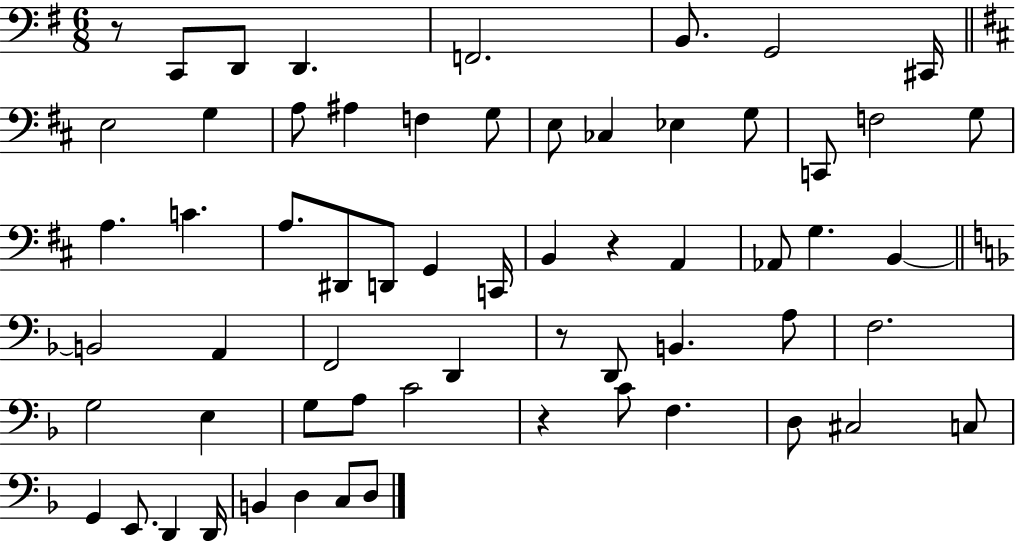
R/e C2/e D2/e D2/q. F2/h. B2/e. G2/h C#2/s E3/h G3/q A3/e A#3/q F3/q G3/e E3/e Cb3/q Eb3/q G3/e C2/e F3/h G3/e A3/q. C4/q. A3/e. D#2/e D2/e G2/q C2/s B2/q R/q A2/q Ab2/e G3/q. B2/q B2/h A2/q F2/h D2/q R/e D2/e B2/q. A3/e F3/h. G3/h E3/q G3/e A3/e C4/h R/q C4/e F3/q. D3/e C#3/h C3/e G2/q E2/e. D2/q D2/s B2/q D3/q C3/e D3/e